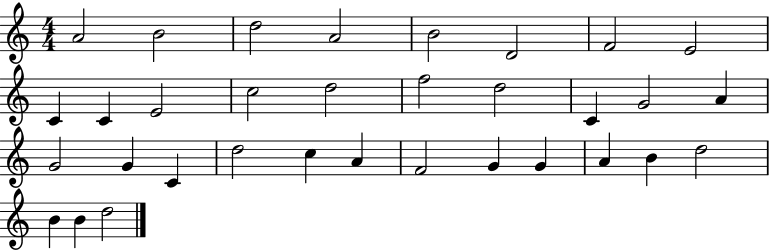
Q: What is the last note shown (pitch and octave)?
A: D5